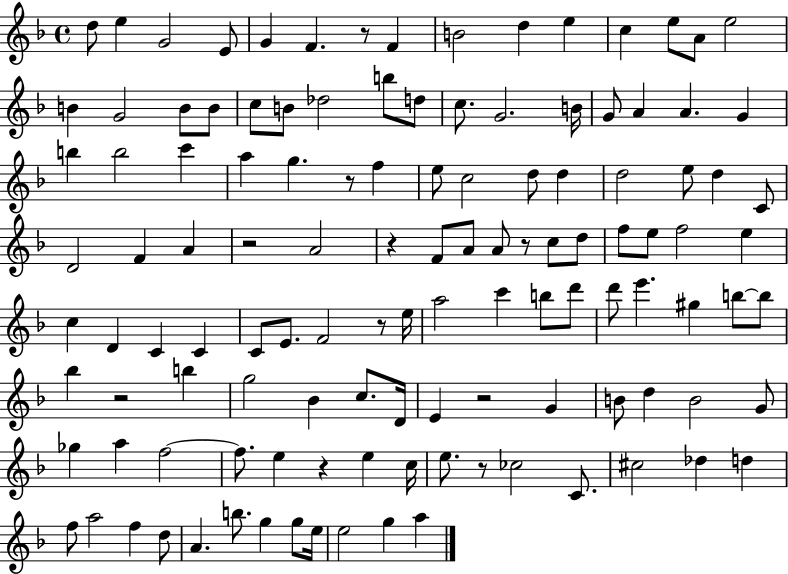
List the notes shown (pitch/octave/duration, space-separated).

D5/e E5/q G4/h E4/e G4/q F4/q. R/e F4/q B4/h D5/q E5/q C5/q E5/e A4/e E5/h B4/q G4/h B4/e B4/e C5/e B4/e Db5/h B5/e D5/e C5/e. G4/h. B4/s G4/e A4/q A4/q. G4/q B5/q B5/h C6/q A5/q G5/q. R/e F5/q E5/e C5/h D5/e D5/q D5/h E5/e D5/q C4/e D4/h F4/q A4/q R/h A4/h R/q F4/e A4/e A4/e R/e C5/e D5/e F5/e E5/e F5/h E5/q C5/q D4/q C4/q C4/q C4/e E4/e. F4/h R/e E5/s A5/h C6/q B5/e D6/e D6/e E6/q. G#5/q B5/e B5/e Bb5/q R/h B5/q G5/h Bb4/q C5/e. D4/s E4/q R/h G4/q B4/e D5/q B4/h G4/e Gb5/q A5/q F5/h F5/e. E5/q R/q E5/q C5/s E5/e. R/e Cb5/h C4/e. C#5/h Db5/q D5/q F5/e A5/h F5/q D5/e A4/q. B5/e. G5/q G5/e E5/s E5/h G5/q A5/q